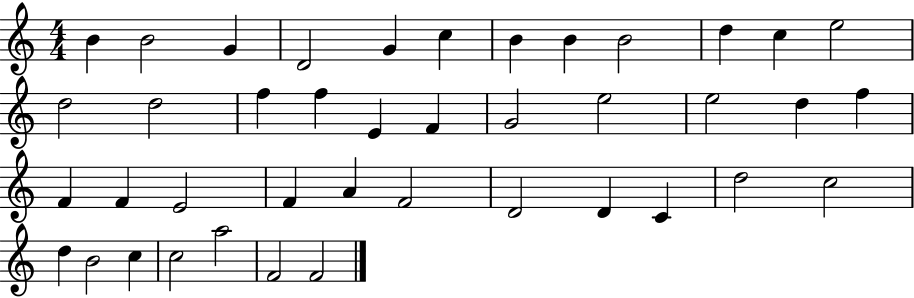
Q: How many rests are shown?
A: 0